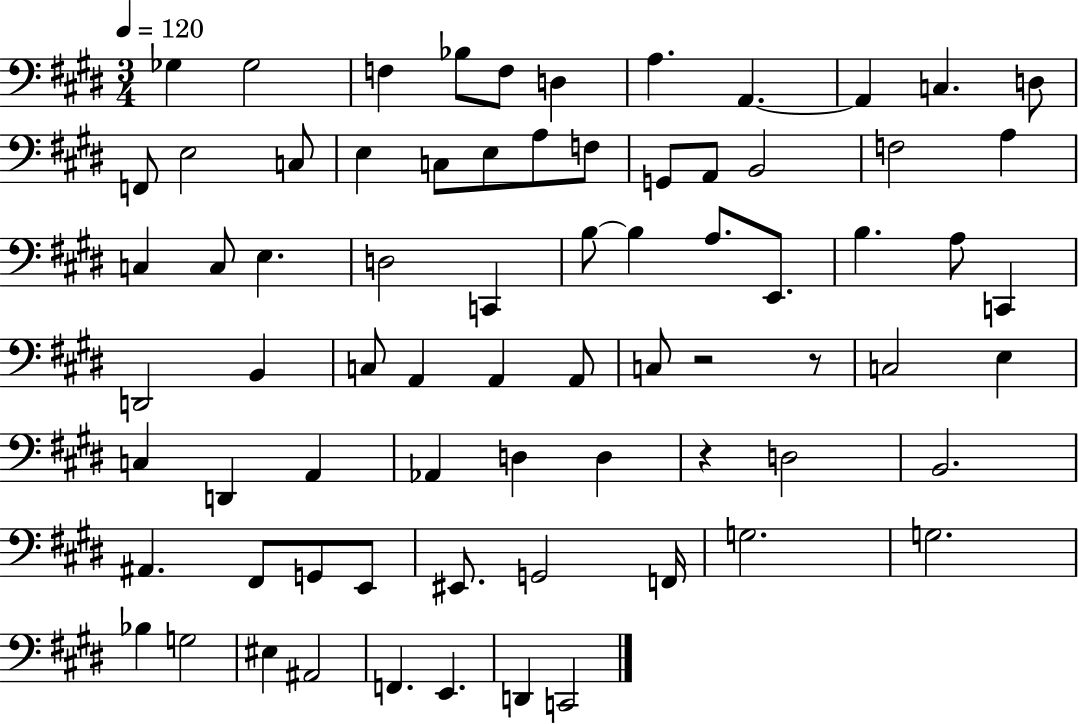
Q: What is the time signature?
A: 3/4